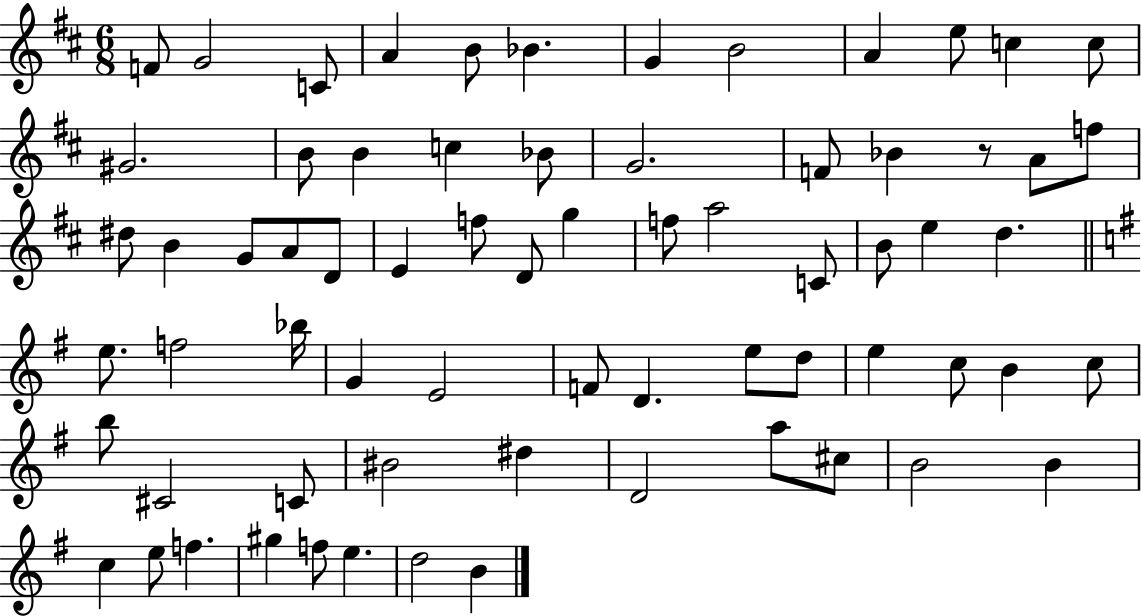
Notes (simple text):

F4/e G4/h C4/e A4/q B4/e Bb4/q. G4/q B4/h A4/q E5/e C5/q C5/e G#4/h. B4/e B4/q C5/q Bb4/e G4/h. F4/e Bb4/q R/e A4/e F5/e D#5/e B4/q G4/e A4/e D4/e E4/q F5/e D4/e G5/q F5/e A5/h C4/e B4/e E5/q D5/q. E5/e. F5/h Bb5/s G4/q E4/h F4/e D4/q. E5/e D5/e E5/q C5/e B4/q C5/e B5/e C#4/h C4/e B#4/h D#5/q D4/h A5/e C#5/e B4/h B4/q C5/q E5/e F5/q. G#5/q F5/e E5/q. D5/h B4/q